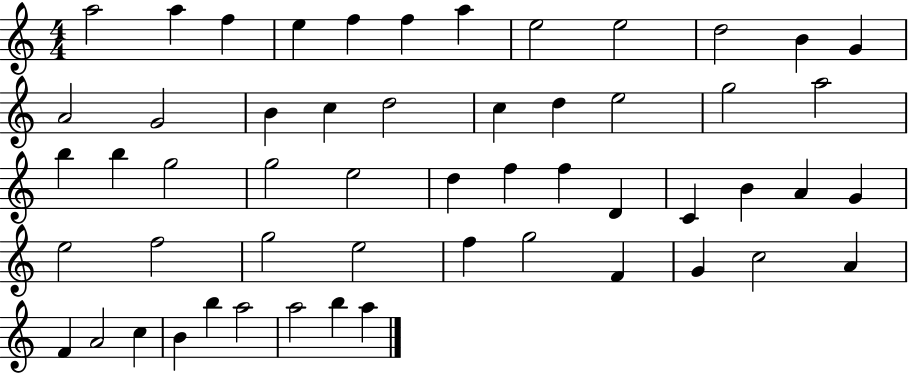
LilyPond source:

{
  \clef treble
  \numericTimeSignature
  \time 4/4
  \key c \major
  a''2 a''4 f''4 | e''4 f''4 f''4 a''4 | e''2 e''2 | d''2 b'4 g'4 | \break a'2 g'2 | b'4 c''4 d''2 | c''4 d''4 e''2 | g''2 a''2 | \break b''4 b''4 g''2 | g''2 e''2 | d''4 f''4 f''4 d'4 | c'4 b'4 a'4 g'4 | \break e''2 f''2 | g''2 e''2 | f''4 g''2 f'4 | g'4 c''2 a'4 | \break f'4 a'2 c''4 | b'4 b''4 a''2 | a''2 b''4 a''4 | \bar "|."
}